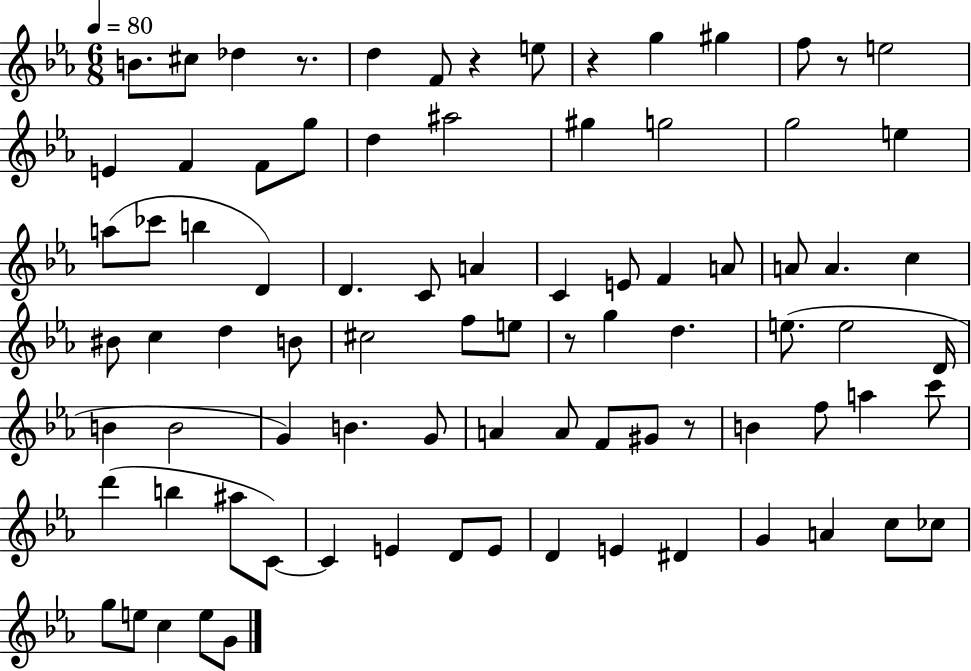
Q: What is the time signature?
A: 6/8